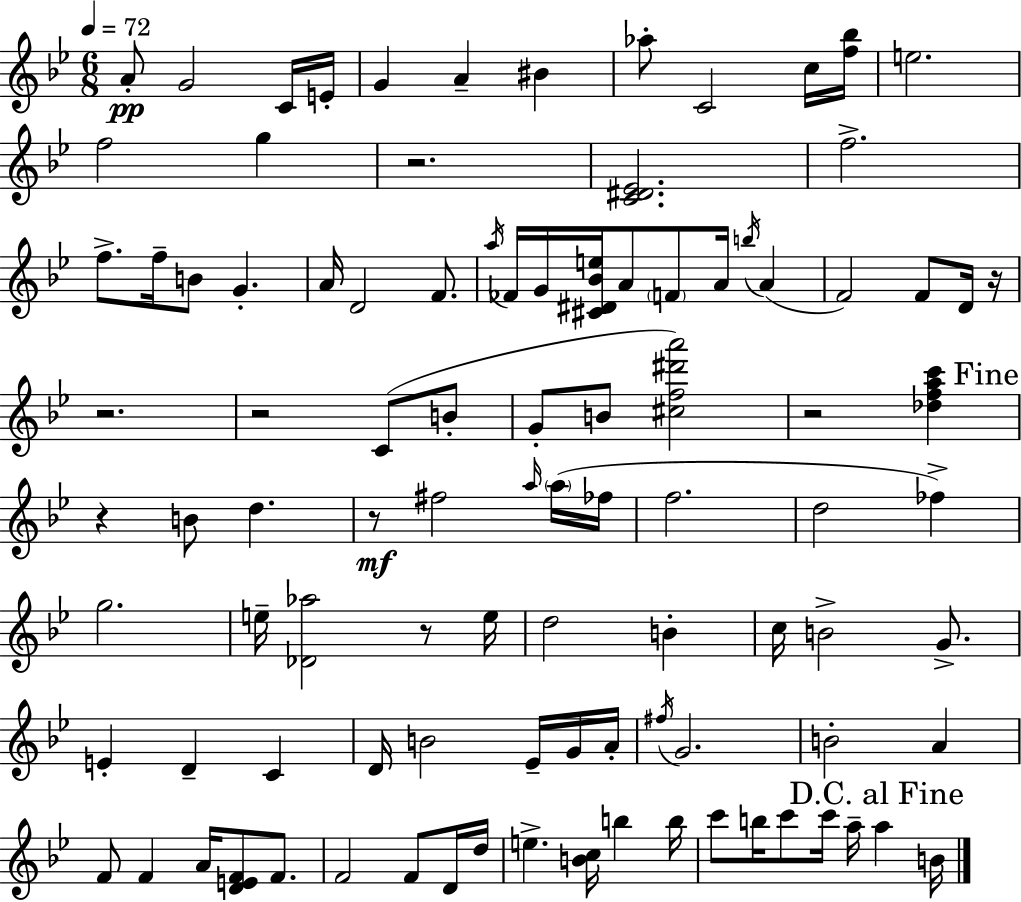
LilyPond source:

{
  \clef treble
  \numericTimeSignature
  \time 6/8
  \key g \minor
  \tempo 4 = 72
  a'8-.\pp g'2 c'16 e'16-. | g'4 a'4-- bis'4 | aes''8-. c'2 c''16 <f'' bes''>16 | e''2. | \break f''2 g''4 | r2. | <c' dis' ees'>2. | f''2.-> | \break f''8.-> f''16-- b'8 g'4.-. | a'16 d'2 f'8. | \acciaccatura { a''16 } fes'16 g'16 <cis' dis' bes' e''>16 a'8 \parenthesize f'8 a'16 \acciaccatura { b''16 }( a'4 | f'2) f'8 d'16 r16 | \break r2. | r2 c'8( b'8-. | g'8-. b'8 <cis'' f'' dis''' a'''>2) | r2 <des'' f'' a'' c'''>4 | \break \once \override Score.RehearsalMark.break-visibility = #begin-of-line-invisible \once \override Score.RehearsalMark.self-alignment-X = #RIGHT \mark "Fine" r4 b'8 d''4. | r8\mf fis''2 \grace { a''16 } \parenthesize a''16( fes''16 | f''2. | d''2 fes''4->) | \break g''2. | e''16-- <des' aes''>2 r8 e''16 | d''2 b'4-. | c''16 b'2-> g'8.-> | \break e'4-. d'4-- c'4 | d'16 b'2 ees'16-- g'16 a'16-. | \acciaccatura { fis''16 } g'2. | b'2-. a'4 | \break f'8 f'4 a'16 <d' e' f'>8 f'8. | f'2 f'8 d'16 d''16 | e''4.-> <b' c''>16 b''4 b''16 | c'''8 b''16 c'''8 c'''16 a''16-- a''4 b'16 | \break \once \override Score.RehearsalMark.break-visibility = #begin-of-line-invisible \once \override Score.RehearsalMark.self-alignment-X = #RIGHT \mark "D.C. al Fine" \bar "|."
}